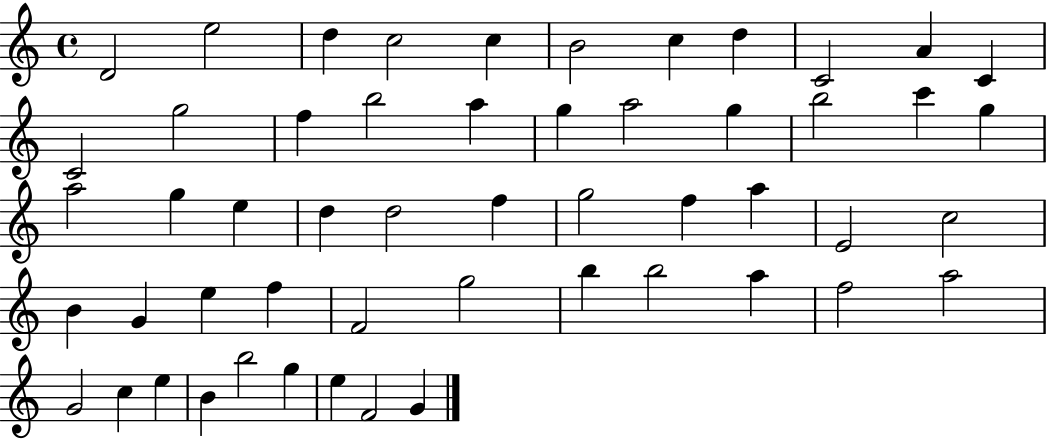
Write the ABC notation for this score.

X:1
T:
M:C
L:1/8
K:C
D4 e4 | d2 c4 c2 | B4 c2 d2 | C4 A2 C2 |
C4 g4 | f2 b4 a2 | g2 a4 g2 | b4 c'2 g2 |
a4 g2 e2 | d2 d4 f2 | g4 f2 a2 | E4 c4 |
B2 G2 e2 f2 | F4 g4 | b2 b4 a2 | f4 a4 |
G4 c2 e2 | B2 b4 g2 | e2 F4 G2 |]